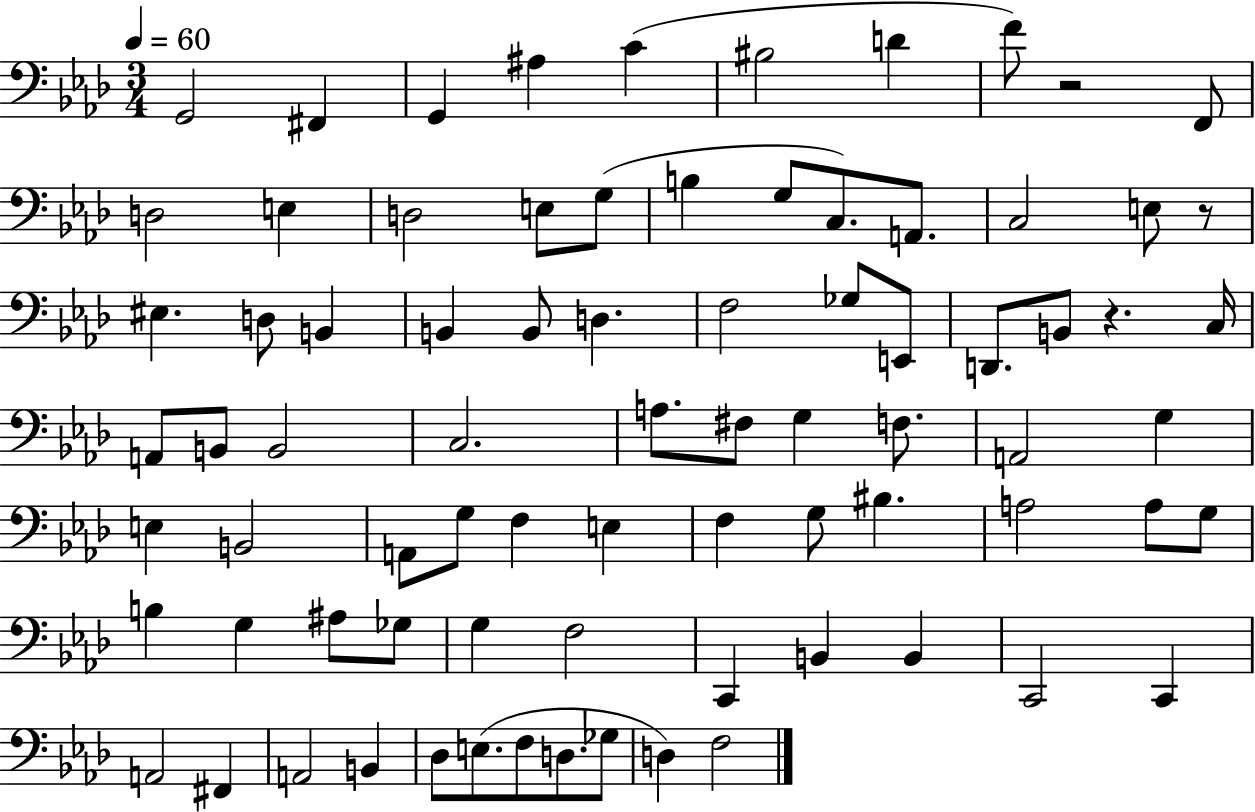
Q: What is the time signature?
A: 3/4